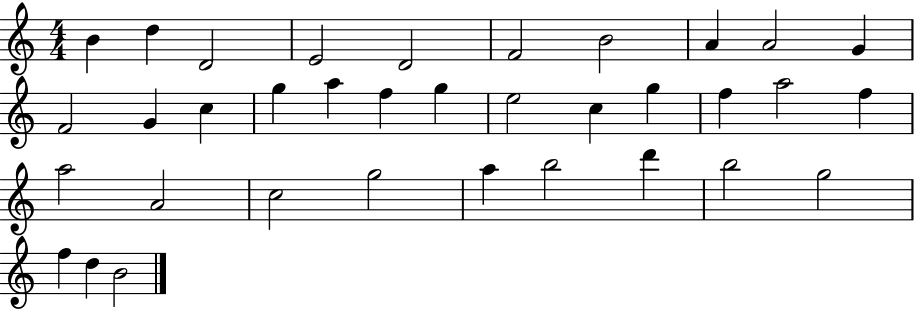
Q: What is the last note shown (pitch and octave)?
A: B4